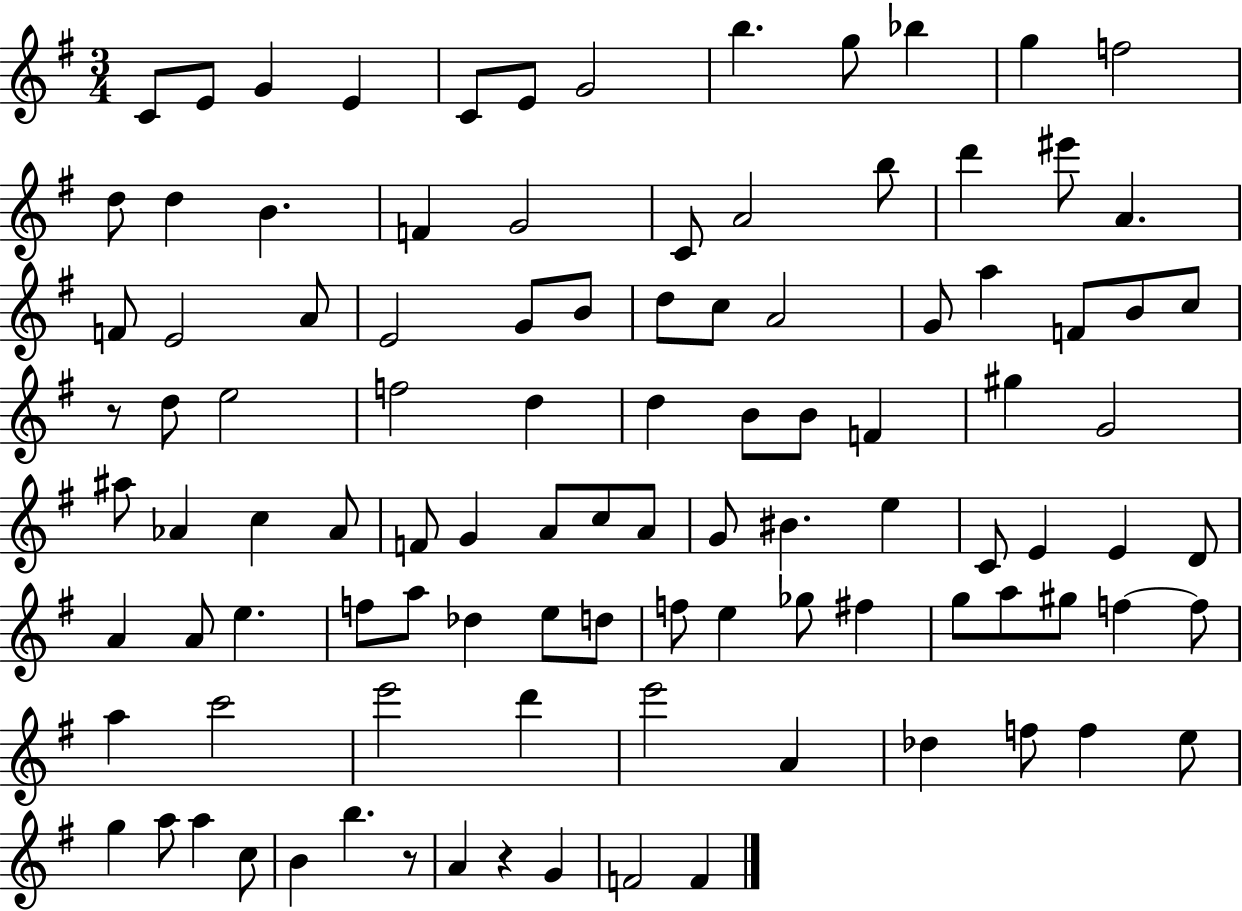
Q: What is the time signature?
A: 3/4